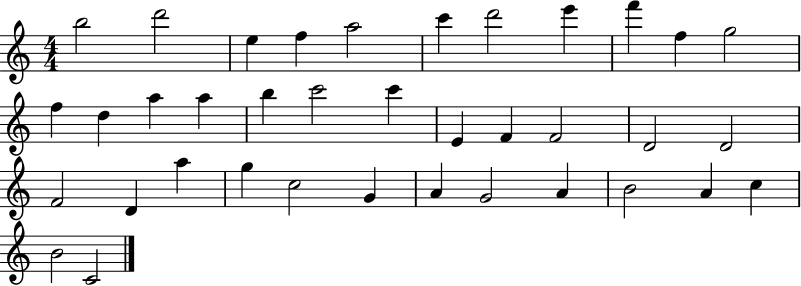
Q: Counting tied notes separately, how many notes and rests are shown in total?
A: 37